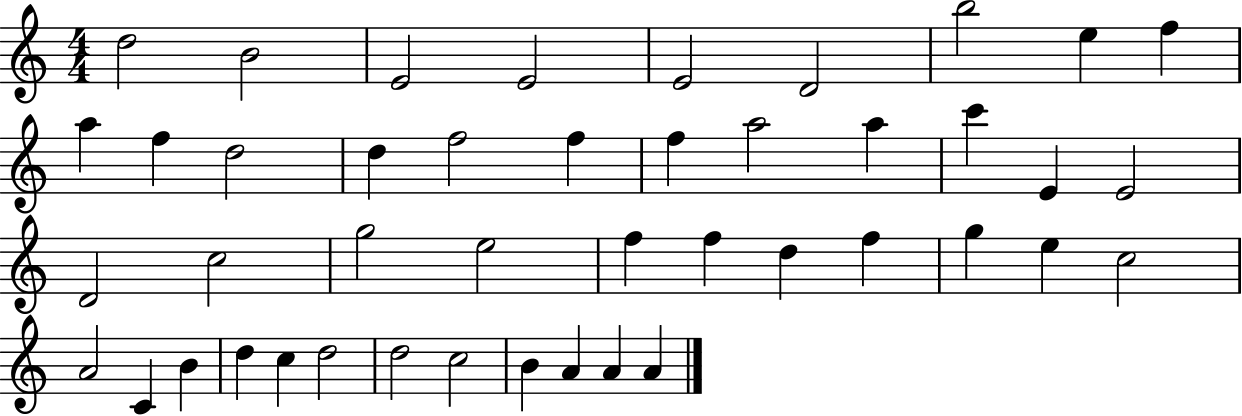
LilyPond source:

{
  \clef treble
  \numericTimeSignature
  \time 4/4
  \key c \major
  d''2 b'2 | e'2 e'2 | e'2 d'2 | b''2 e''4 f''4 | \break a''4 f''4 d''2 | d''4 f''2 f''4 | f''4 a''2 a''4 | c'''4 e'4 e'2 | \break d'2 c''2 | g''2 e''2 | f''4 f''4 d''4 f''4 | g''4 e''4 c''2 | \break a'2 c'4 b'4 | d''4 c''4 d''2 | d''2 c''2 | b'4 a'4 a'4 a'4 | \break \bar "|."
}